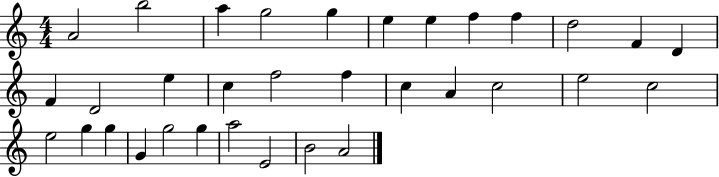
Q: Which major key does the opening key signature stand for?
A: C major